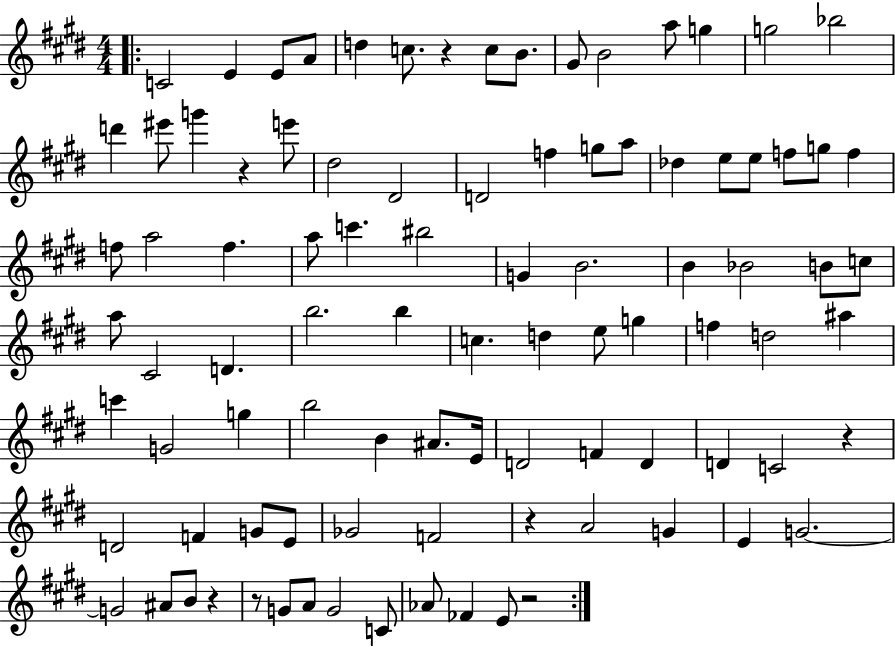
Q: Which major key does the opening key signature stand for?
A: E major